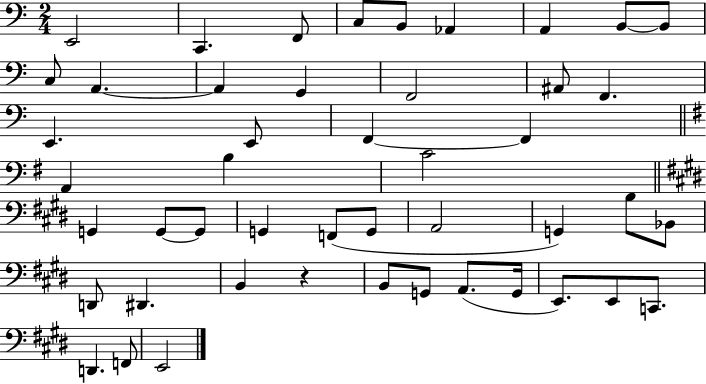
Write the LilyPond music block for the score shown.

{
  \clef bass
  \numericTimeSignature
  \time 2/4
  \key c \major
  e,2 | c,4. f,8 | c8 b,8 aes,4 | a,4 b,8~ b,8 | \break c8 a,4.~ | a,4 g,4 | f,2 | ais,8 f,4. | \break e,4. e,8 | f,4~ f,4 | \bar "||" \break \key g \major a,4 b4 | c'2 | \bar "||" \break \key e \major g,4 g,8~ g,8 | g,4 f,8( g,8 | a,2 | g,4) b8 bes,8 | \break d,8 dis,4. | b,4 r4 | b,8 g,8 a,8.( g,16 | e,8.) e,8 c,8. | \break d,4. f,8 | e,2 | \bar "|."
}